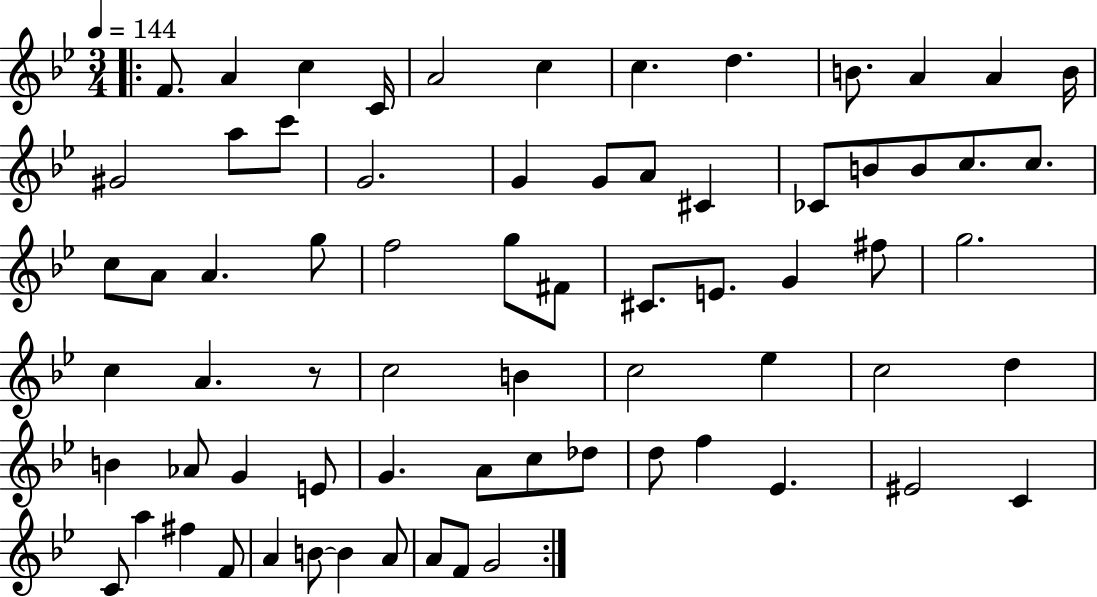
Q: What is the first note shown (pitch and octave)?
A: F4